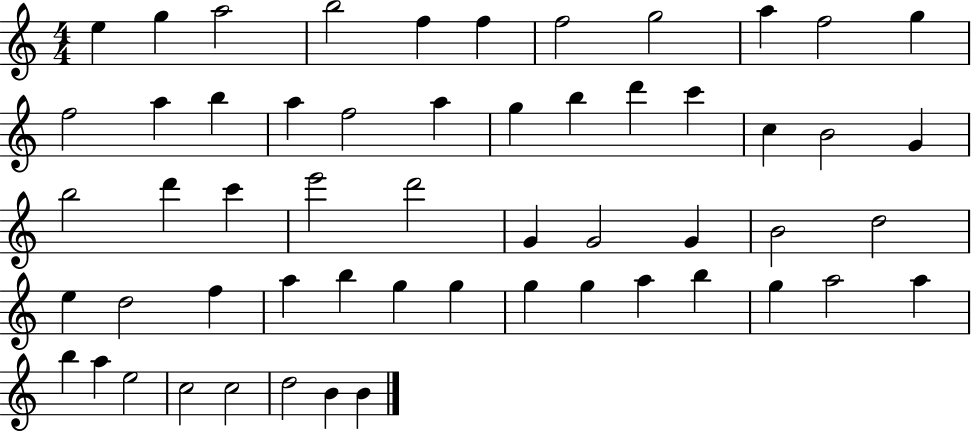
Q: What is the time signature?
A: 4/4